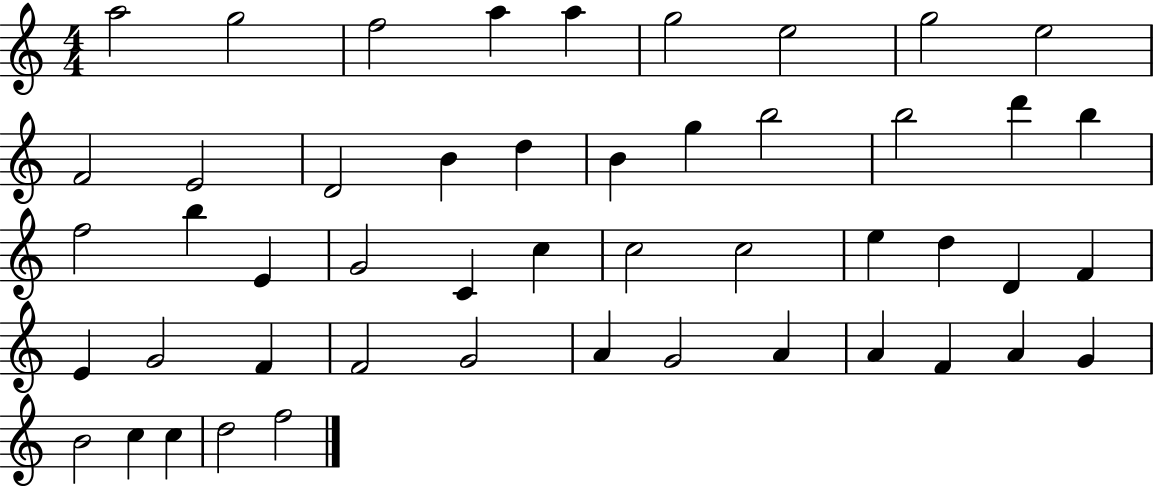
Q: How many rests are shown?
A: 0